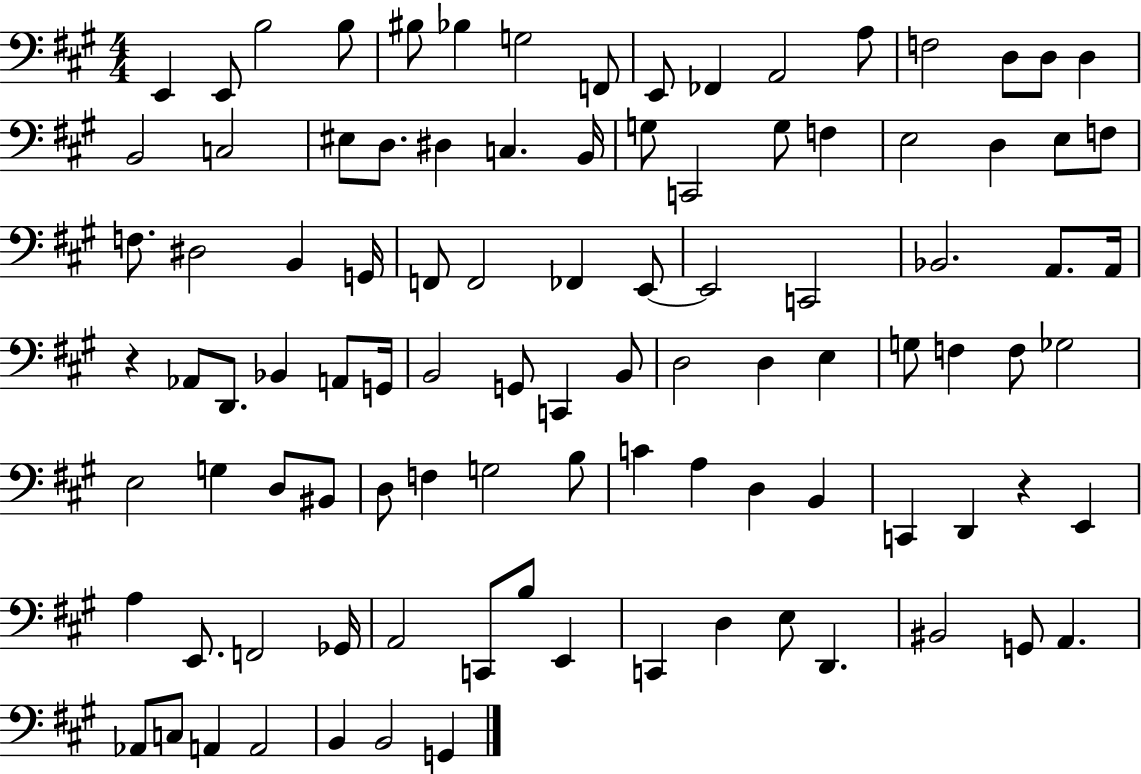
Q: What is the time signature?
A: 4/4